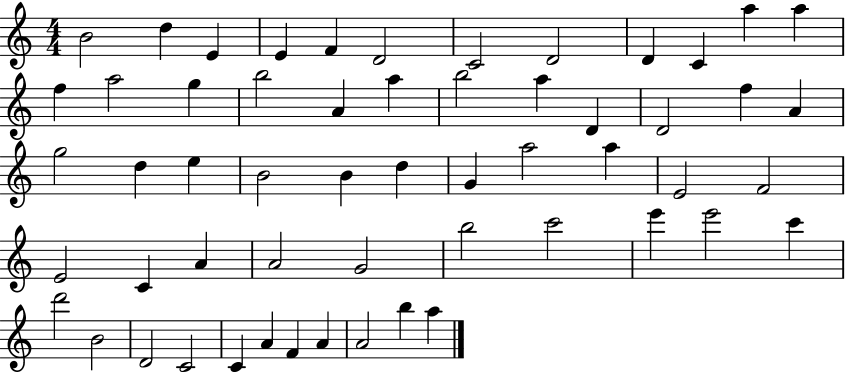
B4/h D5/q E4/q E4/q F4/q D4/h C4/h D4/h D4/q C4/q A5/q A5/q F5/q A5/h G5/q B5/h A4/q A5/q B5/h A5/q D4/q D4/h F5/q A4/q G5/h D5/q E5/q B4/h B4/q D5/q G4/q A5/h A5/q E4/h F4/h E4/h C4/q A4/q A4/h G4/h B5/h C6/h E6/q E6/h C6/q D6/h B4/h D4/h C4/h C4/q A4/q F4/q A4/q A4/h B5/q A5/q